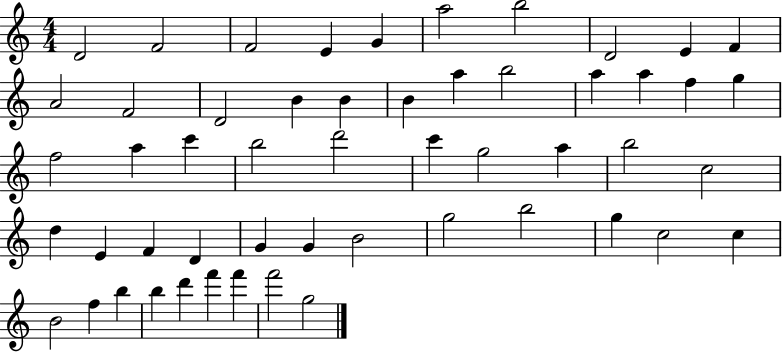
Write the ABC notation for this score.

X:1
T:
M:4/4
L:1/8
K:C
D4 F4 | F4 E2 G2 | a4 b4 | D4 E2 F2 |
A4 F4 | D4 B2 B2 | B2 a2 b4 | a2 a2 f2 g2 |
f4 a2 c'2 | b4 d'4 | c'2 g4 a2 | b4 c4 |
d2 E2 F2 D2 | G2 G2 B4 | g4 b4 | g2 c4 c2 |
B4 f2 b2 | b2 d'2 f'2 f'2 | f'4 g4 |]